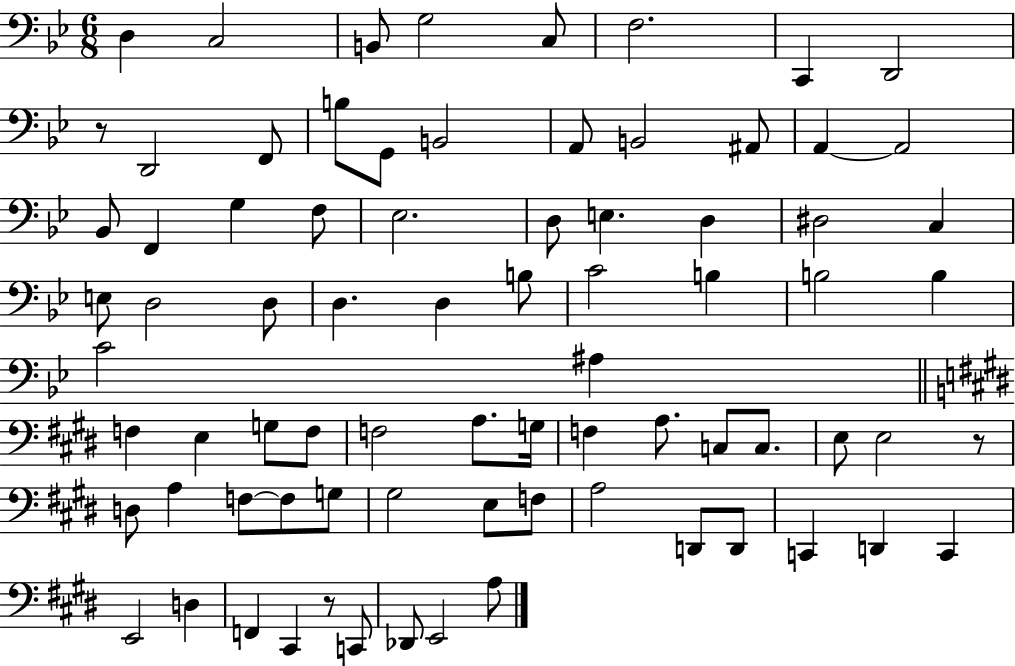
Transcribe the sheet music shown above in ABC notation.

X:1
T:
M:6/8
L:1/8
K:Bb clef=bass
D,2 C,4 | =B,, G,4 C, | F,6 | C,,2 D,,4 |
z D,,4 F,, | =B, G,, =B,,4 | A,, =B,,4 ^A,, | A,,2- A,,4 |
B,, F,,2 G,2 F, | E,6 | D, =E,3 D,2 | ^D,4 C,2 |
=E, D,4 D, | D,3 D,2 =B, | C4 =B,2 | =B,4 =B,2 |
C4 ^A,2 ||
K:E clef=bass
=F,2 E,2 =G, =F, | =F,4 A,3/2 =G,/2 | =F,2 A,3/2 =C, =C,3/2 | E, E,4 z |
=D, A,2 =F,- =F, =G, | G,4 E, =F, | A,4 =D,, =D,, | =C,,2 =D,,2 =C,,2 |
E,,4 =D,2 | =F,,2 C,,2 z =C,, | _D,, E,,4 A, |]